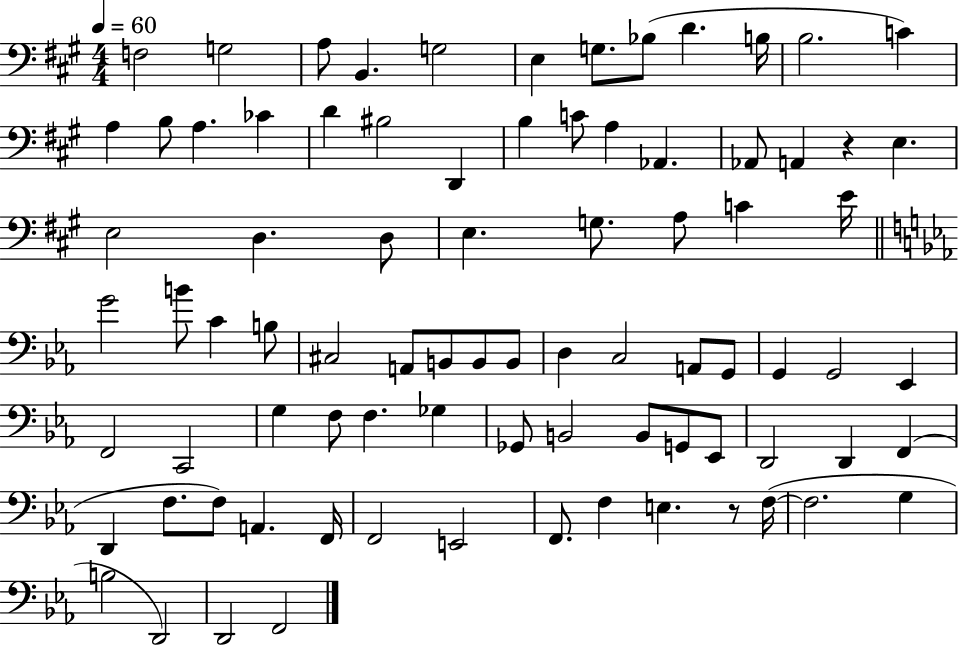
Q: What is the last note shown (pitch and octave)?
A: F2